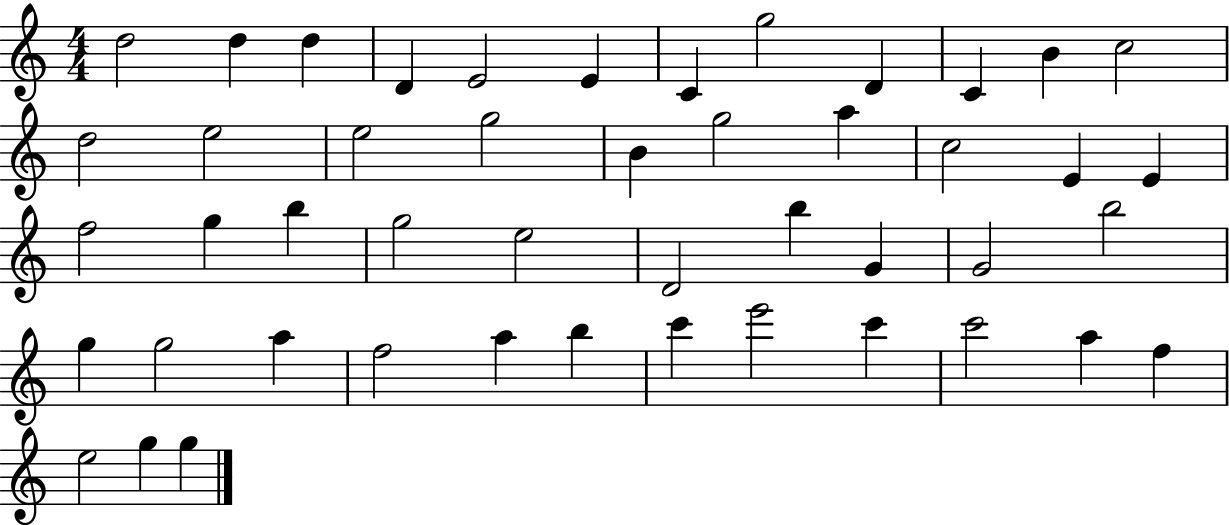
X:1
T:
M:4/4
L:1/8
K:C
d4 d2 d2 | D2 E4 E2 | C2 g4 D2 | C2 B2 c4 |
d4 e4 | e4 g4 | B2 g4 a2 | c4 E2 E2 |
f4 g2 b2 | g4 e4 | D4 b2 G2 | G4 b4 |
g2 g4 a2 | f4 a2 b2 | c'2 e'4 c'2 | c'4 a2 f2 |
e4 g2 g2 |]